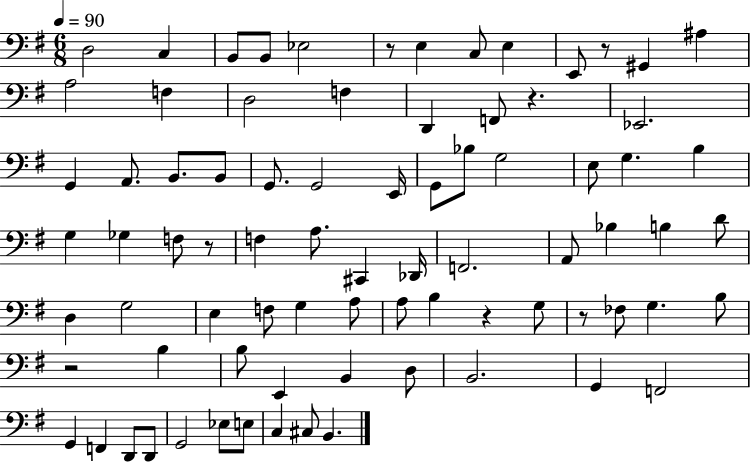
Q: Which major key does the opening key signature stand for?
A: G major